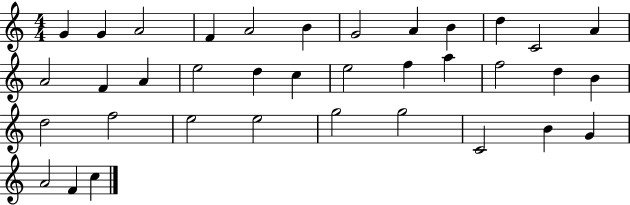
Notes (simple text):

G4/q G4/q A4/h F4/q A4/h B4/q G4/h A4/q B4/q D5/q C4/h A4/q A4/h F4/q A4/q E5/h D5/q C5/q E5/h F5/q A5/q F5/h D5/q B4/q D5/h F5/h E5/h E5/h G5/h G5/h C4/h B4/q G4/q A4/h F4/q C5/q